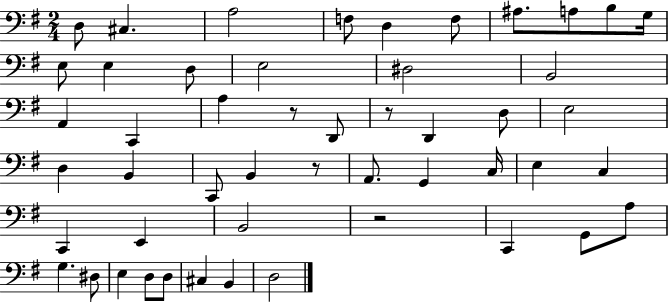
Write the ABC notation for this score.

X:1
T:
M:2/4
L:1/8
K:G clef=bass
D, ^C,3 | A,4 | =F, D,2 =F, | ^A,3/2 =A, B, G,/2 |
E, E,2 D, | E,4 | ^D,4 | B,,4 |
A,,2 C,,2 | A,2 z D,, | z D,,2 D, | E,4 |
D,2 B,,2 | C,, B,,2 z | A,,3/2 G,,2 C,/2 | E,2 C,2 |
C,,2 E,,2 | B,,4 | z4 | C,,2 G,, A, |
G,3 ^D, | E,2 D, D, | ^C,2 B,,2 | D,4 |]